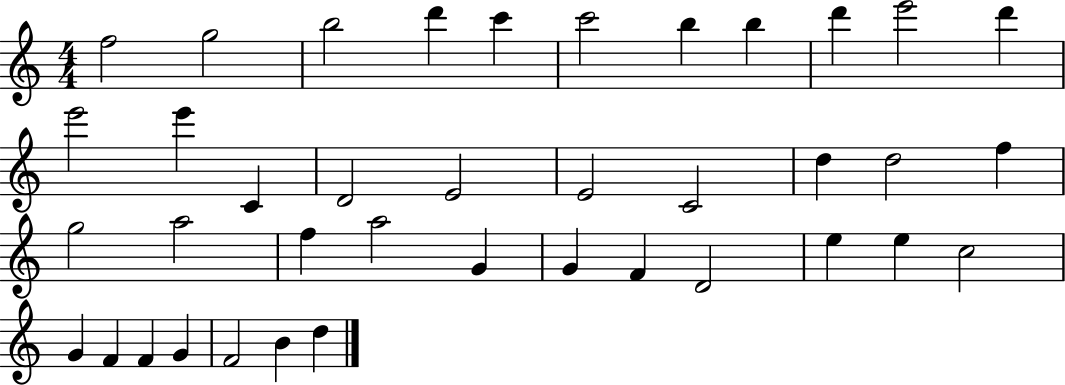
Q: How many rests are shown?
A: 0